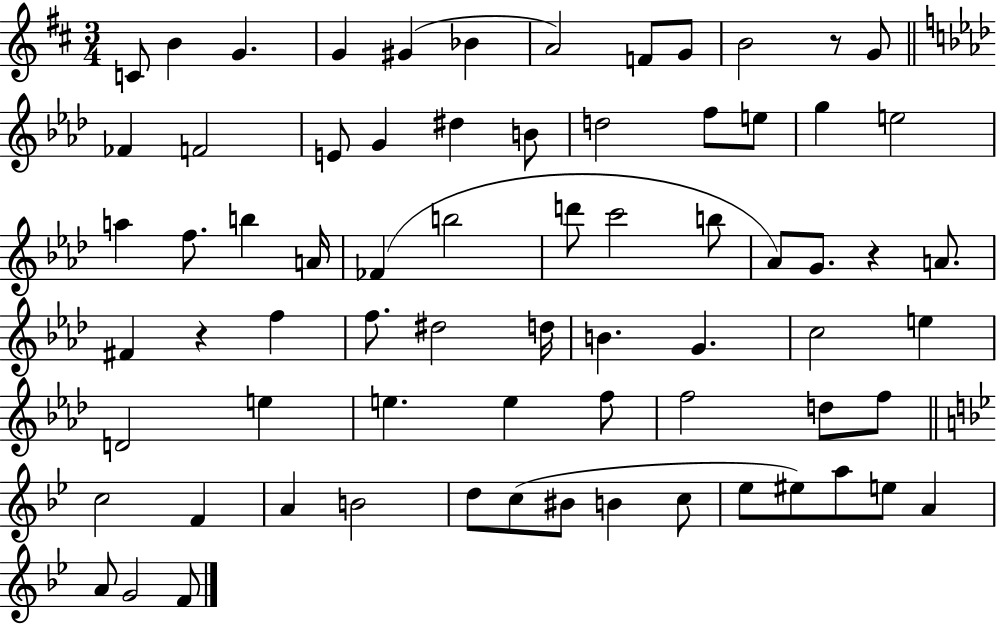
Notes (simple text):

C4/e B4/q G4/q. G4/q G#4/q Bb4/q A4/h F4/e G4/e B4/h R/e G4/e Fb4/q F4/h E4/e G4/q D#5/q B4/e D5/h F5/e E5/e G5/q E5/h A5/q F5/e. B5/q A4/s Fb4/q B5/h D6/e C6/h B5/e Ab4/e G4/e. R/q A4/e. F#4/q R/q F5/q F5/e. D#5/h D5/s B4/q. G4/q. C5/h E5/q D4/h E5/q E5/q. E5/q F5/e F5/h D5/e F5/e C5/h F4/q A4/q B4/h D5/e C5/e B#4/e B4/q C5/e Eb5/e E#5/e A5/e E5/e A4/q A4/e G4/h F4/e